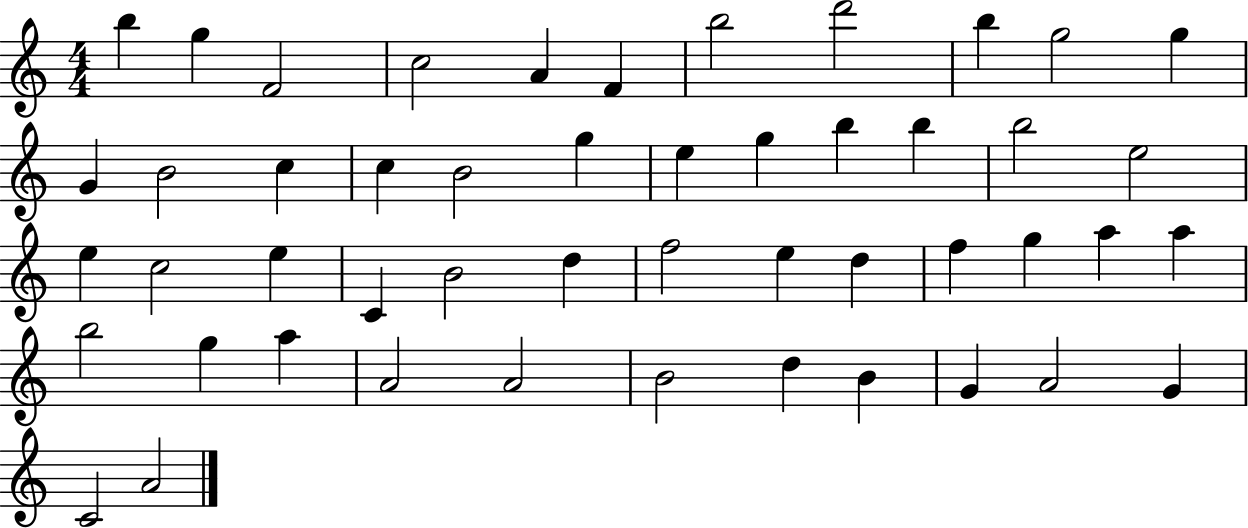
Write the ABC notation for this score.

X:1
T:
M:4/4
L:1/8
K:C
b2 g2 F4 | c4 A2 F2 | b4 d'4 | b2 g4 g2 |
G2 B4 c2 | c2 B4 g2 | e2 g2 b2 b2 | b4 e4 |
e2 c4 e2 | C2 B4 d2 | f4 e2 d2 | f2 g2 a2 a2 |
b4 g2 a2 | A4 A4 | B4 d2 B2 | G2 A4 G2 |
C4 A4 |]